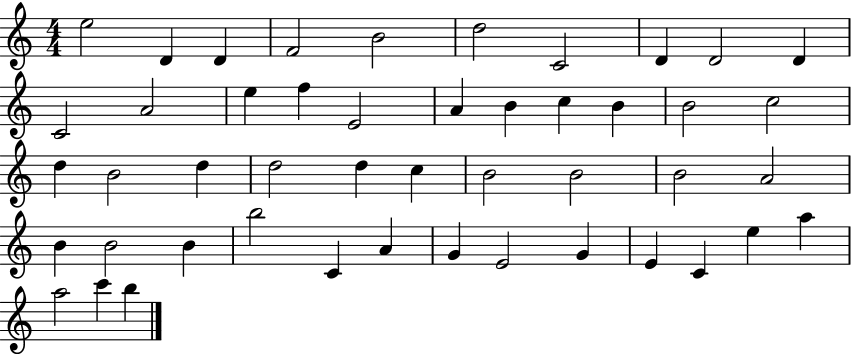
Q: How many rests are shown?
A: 0